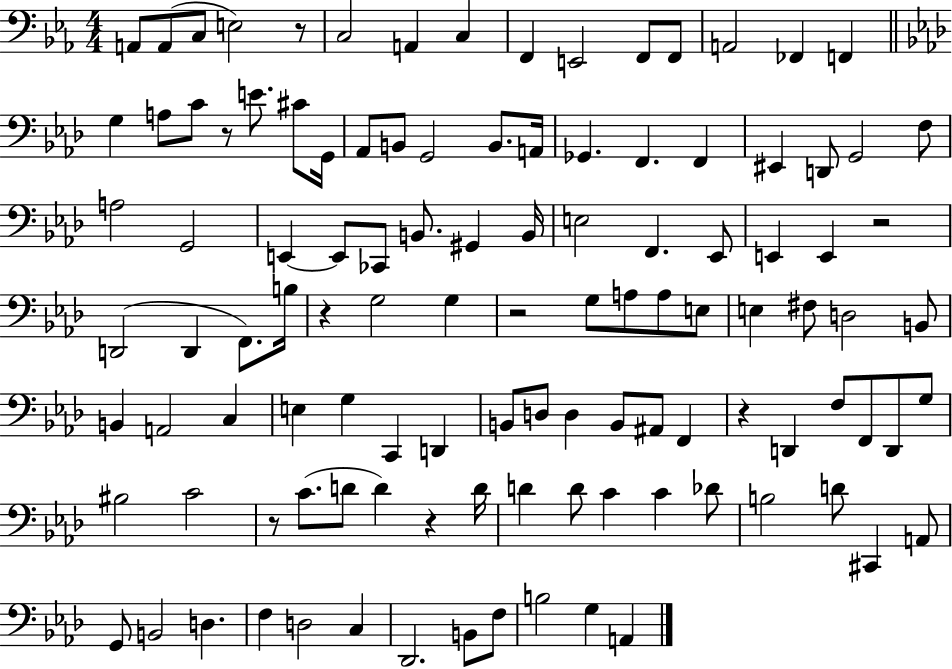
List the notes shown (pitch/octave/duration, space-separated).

A2/e A2/e C3/e E3/h R/e C3/h A2/q C3/q F2/q E2/h F2/e F2/e A2/h Fb2/q F2/q G3/q A3/e C4/e R/e E4/e. C#4/e G2/s Ab2/e B2/e G2/h B2/e. A2/s Gb2/q. F2/q. F2/q E#2/q D2/e G2/h F3/e A3/h G2/h E2/q E2/e Cb2/e B2/e. G#2/q B2/s E3/h F2/q. Eb2/e E2/q E2/q R/h D2/h D2/q F2/e. B3/s R/q G3/h G3/q R/h G3/e A3/e A3/e E3/e E3/q F#3/e D3/h B2/e B2/q A2/h C3/q E3/q G3/q C2/q D2/q B2/e D3/e D3/q B2/e A#2/e F2/q R/q D2/q F3/e F2/e D2/e G3/e B#3/h C4/h R/e C4/e. D4/e D4/q R/q D4/s D4/q D4/e C4/q C4/q Db4/e B3/h D4/e C#2/q A2/e G2/e B2/h D3/q. F3/q D3/h C3/q Db2/h. B2/e F3/e B3/h G3/q A2/q